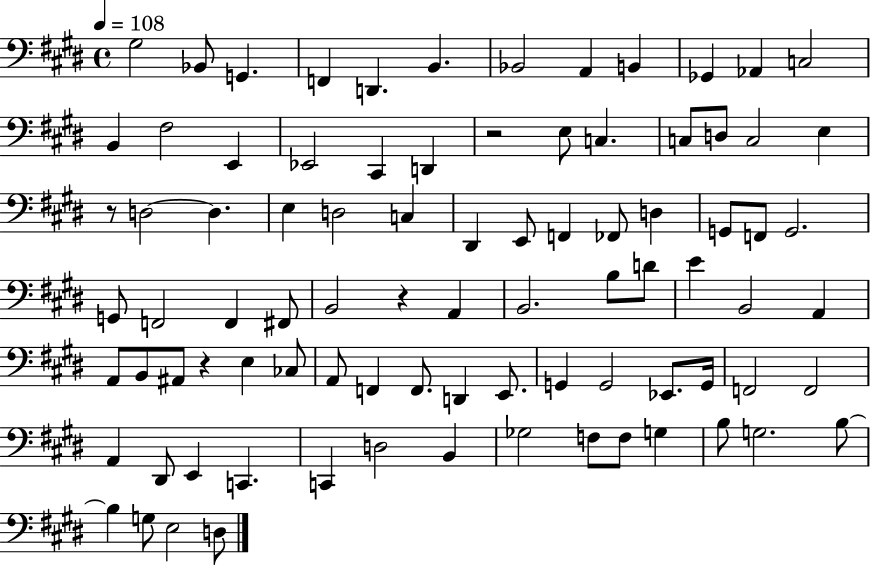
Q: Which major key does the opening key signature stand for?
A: E major